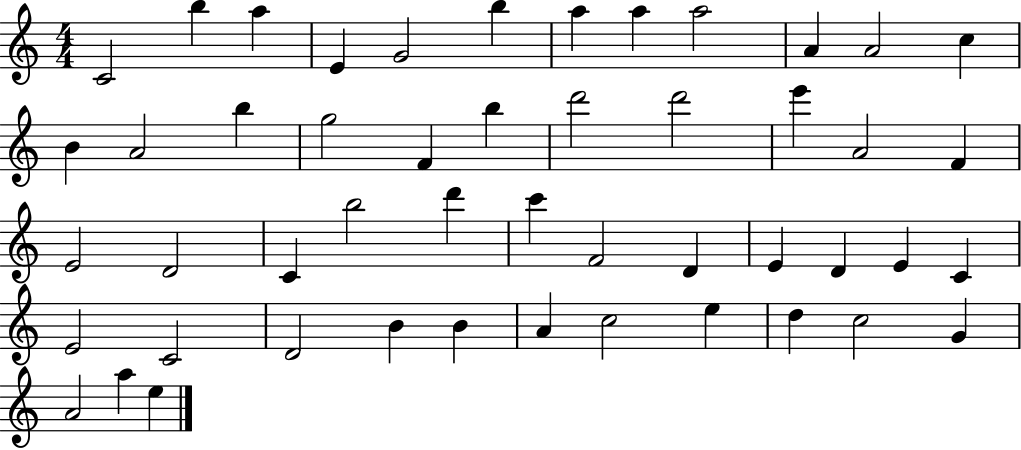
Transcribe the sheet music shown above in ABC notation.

X:1
T:
M:4/4
L:1/8
K:C
C4 b2 a2 | E2 G4 b2 | a2 a2 a4 | A2 A4 c2 |
B2 A4 b2 | g4 F2 b2 | d'4 d'4 | e'2 A4 F2 |
E4 D4 | C2 b4 d'2 | c'2 F4 D2 | E2 D2 E2 C2 |
E4 C4 | D4 B2 B2 | A2 c4 e2 | d2 c4 G2 |
A4 a2 e2 |]